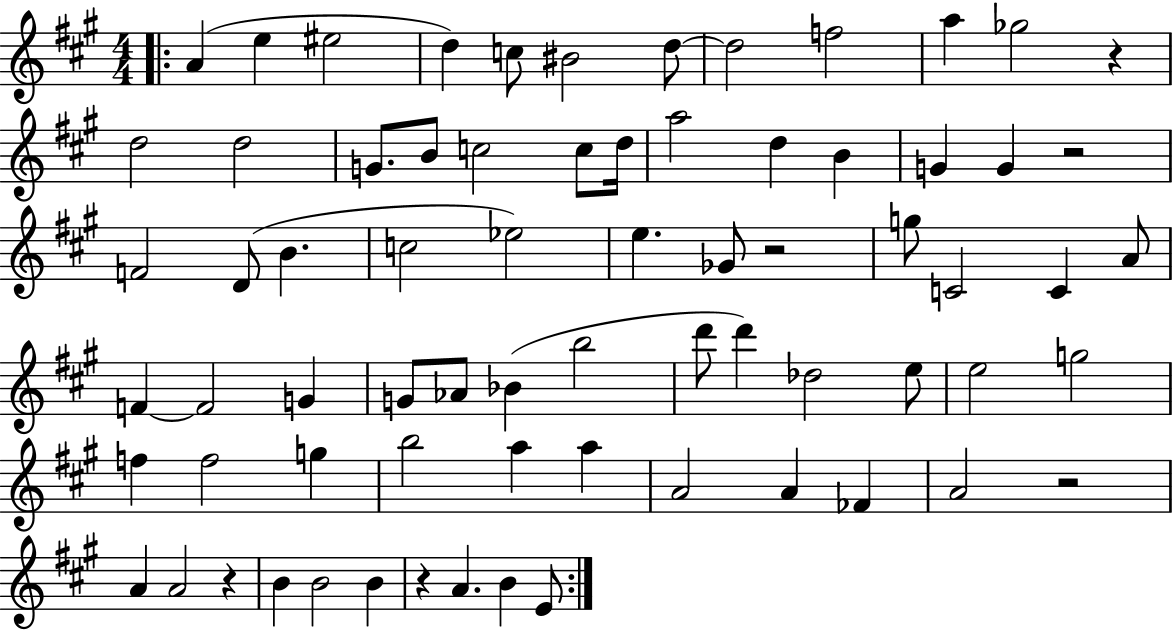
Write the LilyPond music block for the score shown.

{
  \clef treble
  \numericTimeSignature
  \time 4/4
  \key a \major
  \repeat volta 2 { \bar ".|:" a'4( e''4 eis''2 | d''4) c''8 bis'2 d''8~ | d''2 f''2 | a''4 ges''2 r4 | \break d''2 d''2 | g'8. b'8 c''2 c''8 d''16 | a''2 d''4 b'4 | g'4 g'4 r2 | \break f'2 d'8( b'4. | c''2 ees''2) | e''4. ges'8 r2 | g''8 c'2 c'4 a'8 | \break f'4~ f'2 g'4 | g'8 aes'8 bes'4( b''2 | d'''8 d'''4) des''2 e''8 | e''2 g''2 | \break f''4 f''2 g''4 | b''2 a''4 a''4 | a'2 a'4 fes'4 | a'2 r2 | \break a'4 a'2 r4 | b'4 b'2 b'4 | r4 a'4. b'4 e'8 | }
}